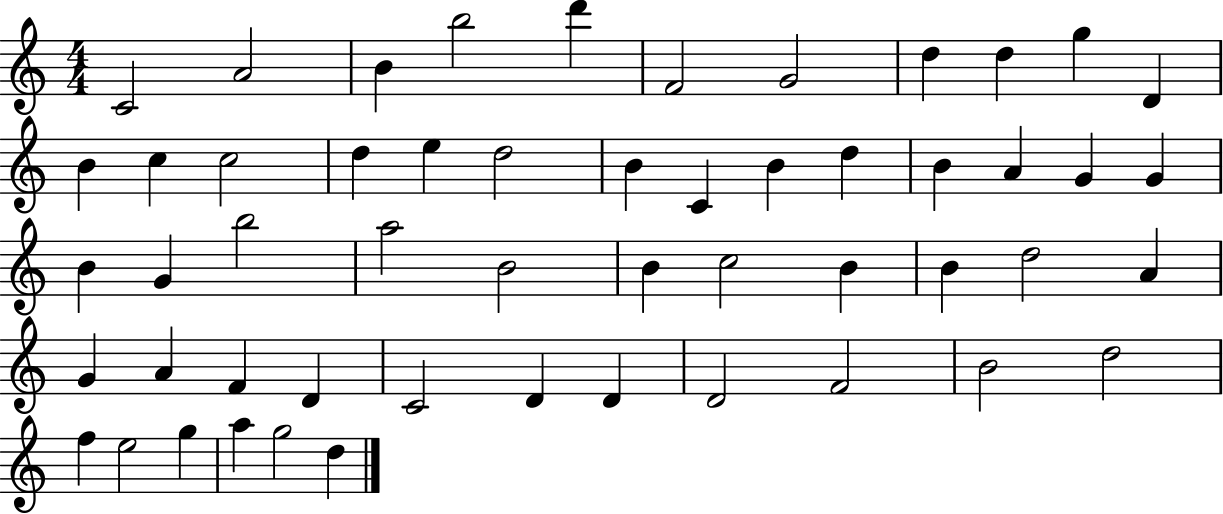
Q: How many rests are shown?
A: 0